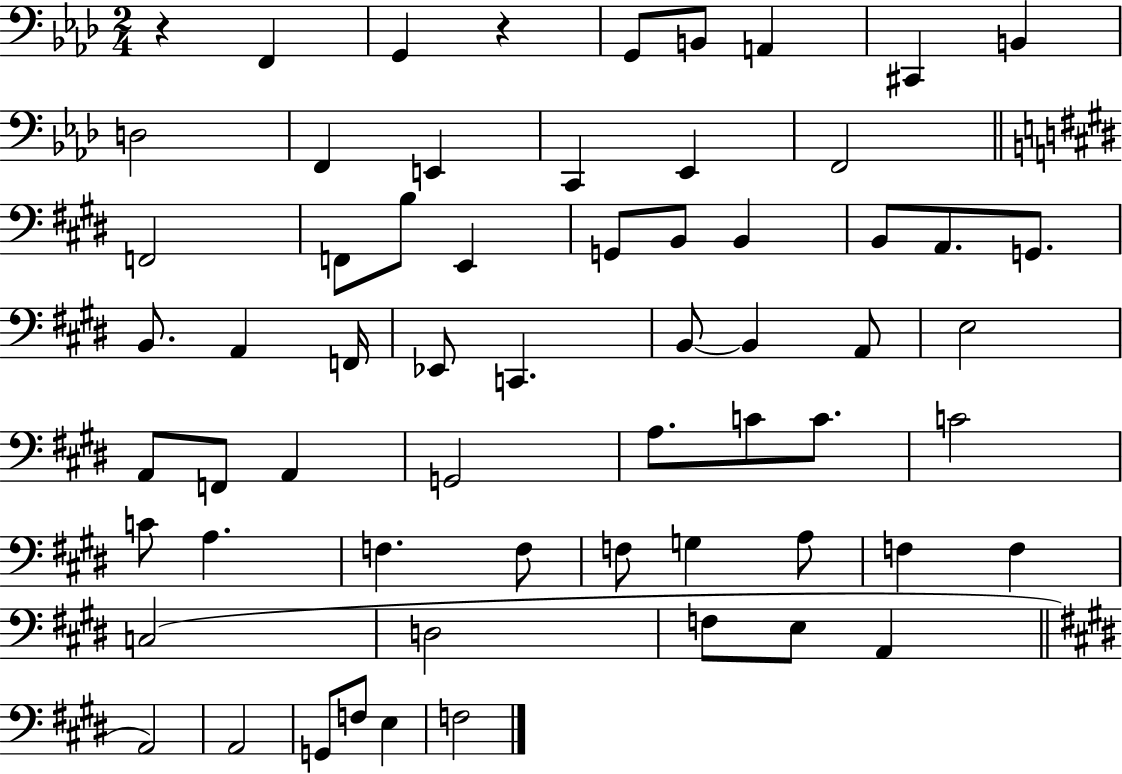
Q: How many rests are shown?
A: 2